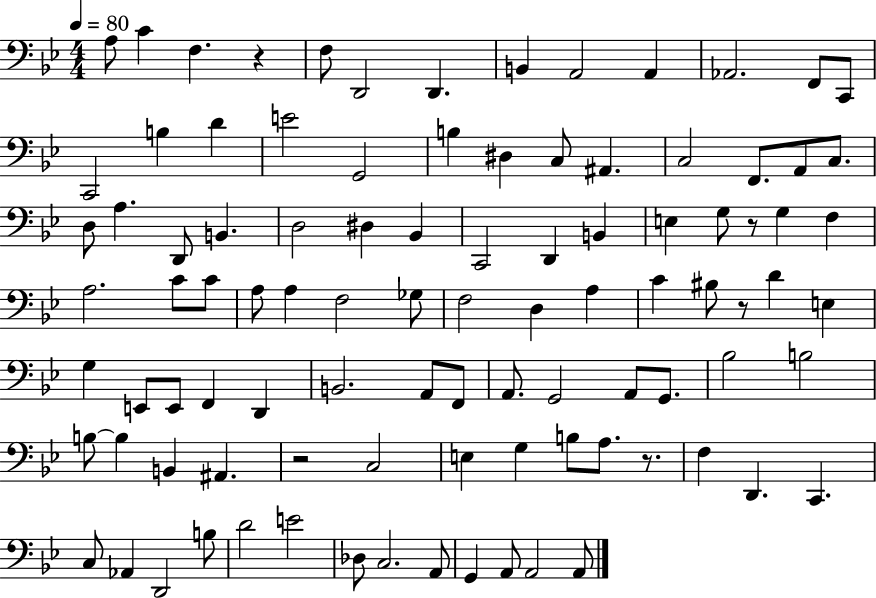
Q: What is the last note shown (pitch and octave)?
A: A2